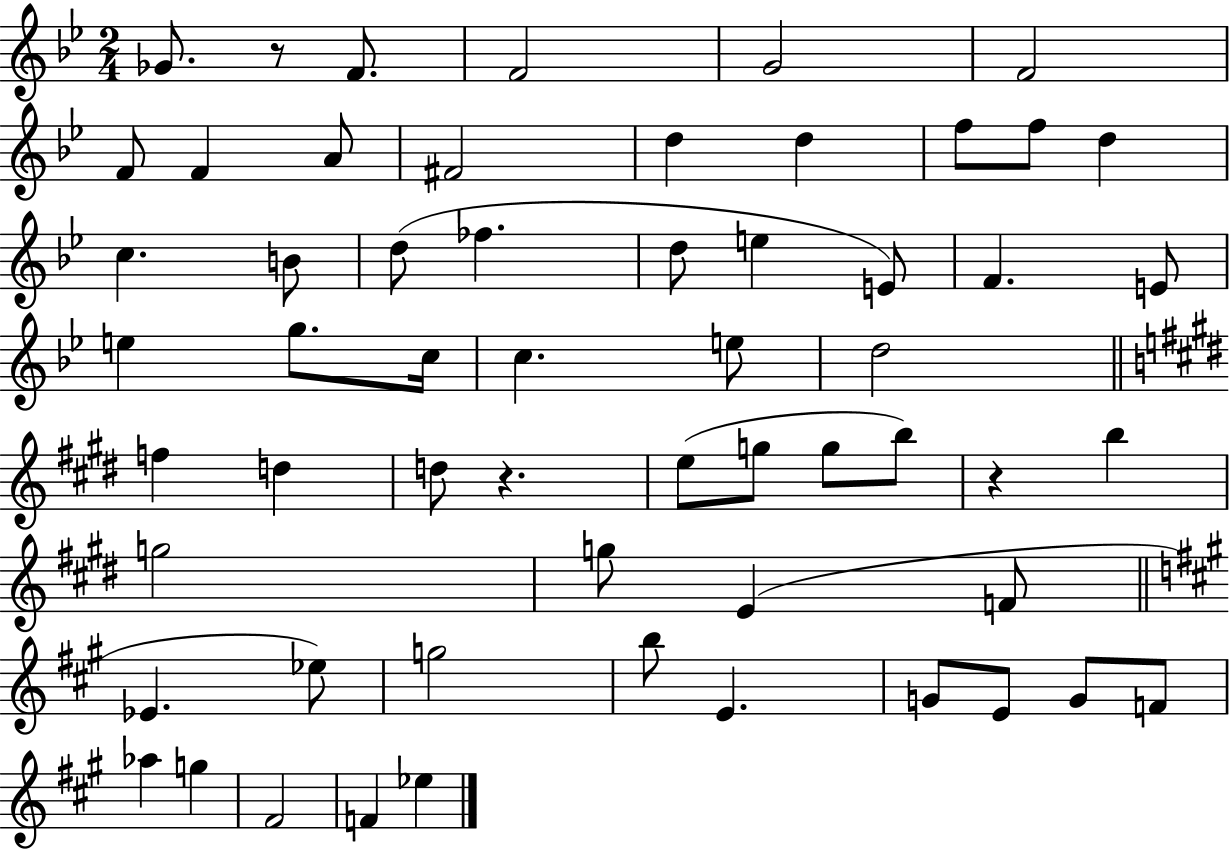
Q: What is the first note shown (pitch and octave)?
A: Gb4